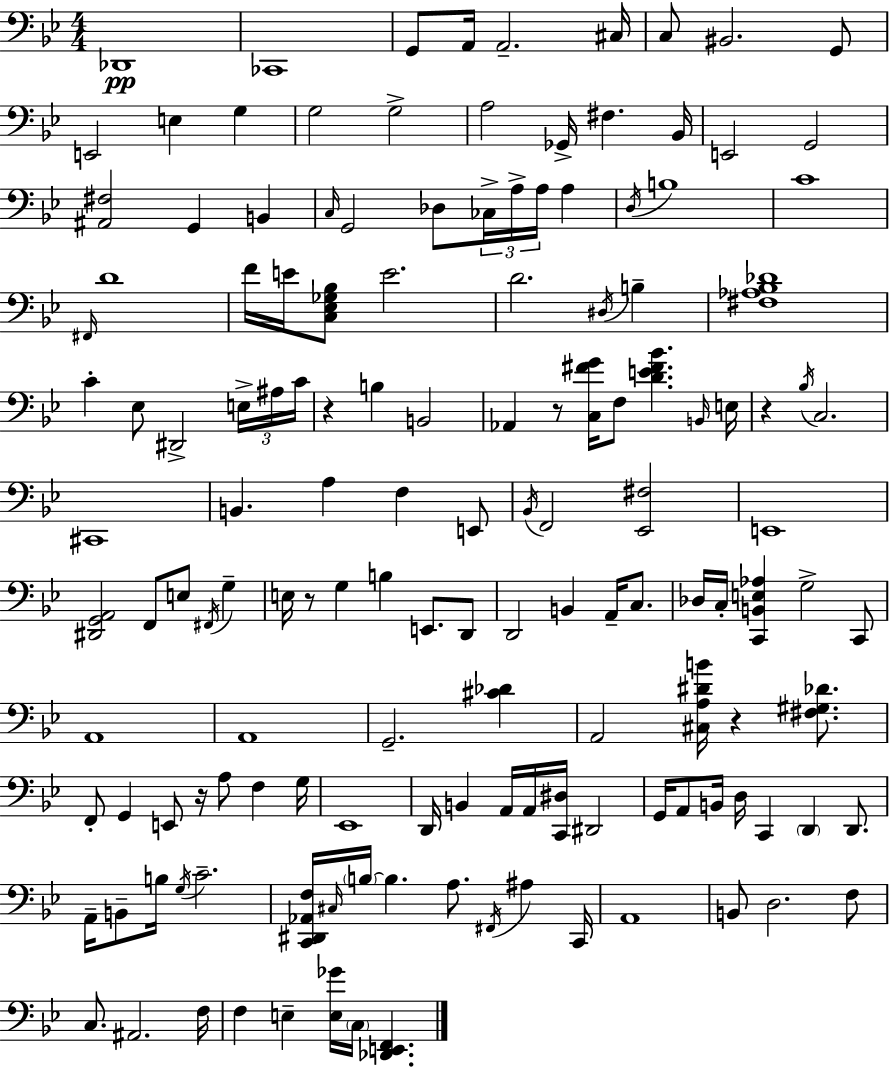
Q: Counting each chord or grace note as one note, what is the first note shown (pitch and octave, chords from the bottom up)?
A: Db2